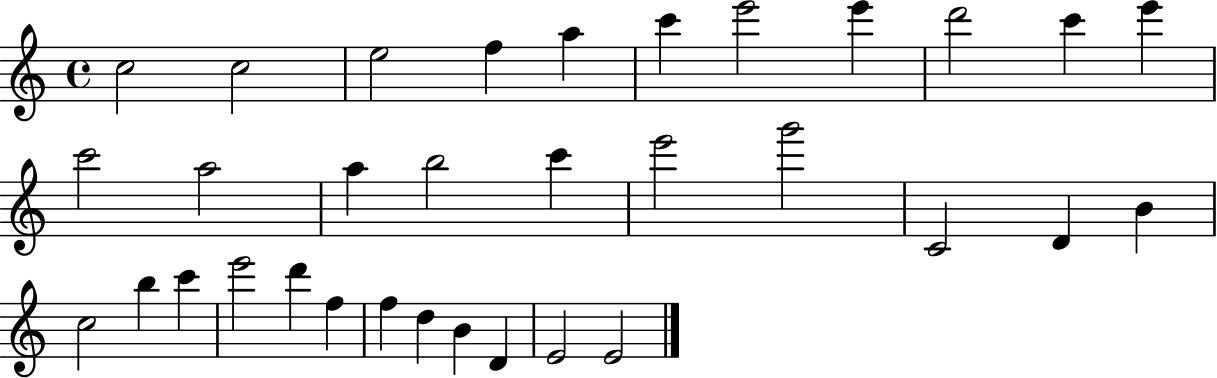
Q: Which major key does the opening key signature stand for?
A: C major